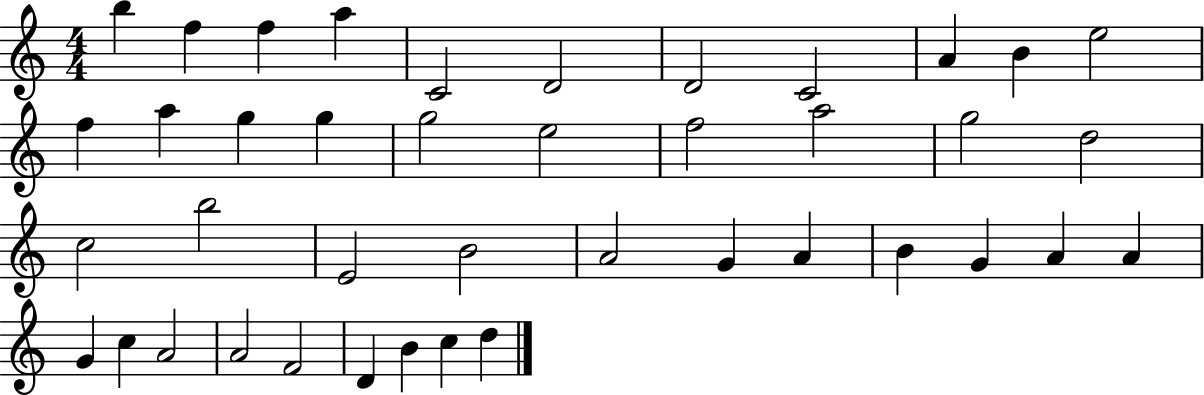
B5/q F5/q F5/q A5/q C4/h D4/h D4/h C4/h A4/q B4/q E5/h F5/q A5/q G5/q G5/q G5/h E5/h F5/h A5/h G5/h D5/h C5/h B5/h E4/h B4/h A4/h G4/q A4/q B4/q G4/q A4/q A4/q G4/q C5/q A4/h A4/h F4/h D4/q B4/q C5/q D5/q